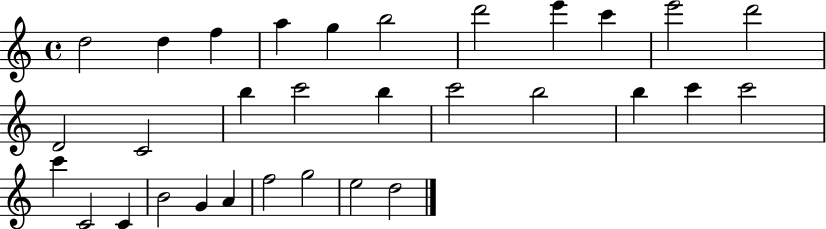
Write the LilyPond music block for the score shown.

{
  \clef treble
  \time 4/4
  \defaultTimeSignature
  \key c \major
  d''2 d''4 f''4 | a''4 g''4 b''2 | d'''2 e'''4 c'''4 | e'''2 d'''2 | \break d'2 c'2 | b''4 c'''2 b''4 | c'''2 b''2 | b''4 c'''4 c'''2 | \break c'''4 c'2 c'4 | b'2 g'4 a'4 | f''2 g''2 | e''2 d''2 | \break \bar "|."
}